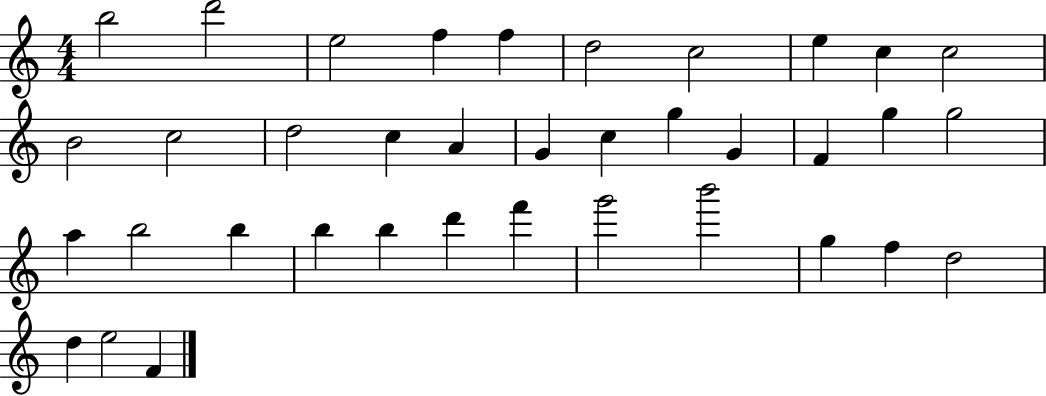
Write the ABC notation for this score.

X:1
T:
M:4/4
L:1/8
K:C
b4 d'4 | e4 f2 f2 | d4 c4 | e2 c2 c4 |
B4 c4 | d4 c2 A2 | G2 c2 g2 G2 | F2 g2 g4 |
a2 b4 b2 | b2 b2 d'2 f'2 | g'4 b'4 | g2 f2 d4 |
d2 e4 F2 |]